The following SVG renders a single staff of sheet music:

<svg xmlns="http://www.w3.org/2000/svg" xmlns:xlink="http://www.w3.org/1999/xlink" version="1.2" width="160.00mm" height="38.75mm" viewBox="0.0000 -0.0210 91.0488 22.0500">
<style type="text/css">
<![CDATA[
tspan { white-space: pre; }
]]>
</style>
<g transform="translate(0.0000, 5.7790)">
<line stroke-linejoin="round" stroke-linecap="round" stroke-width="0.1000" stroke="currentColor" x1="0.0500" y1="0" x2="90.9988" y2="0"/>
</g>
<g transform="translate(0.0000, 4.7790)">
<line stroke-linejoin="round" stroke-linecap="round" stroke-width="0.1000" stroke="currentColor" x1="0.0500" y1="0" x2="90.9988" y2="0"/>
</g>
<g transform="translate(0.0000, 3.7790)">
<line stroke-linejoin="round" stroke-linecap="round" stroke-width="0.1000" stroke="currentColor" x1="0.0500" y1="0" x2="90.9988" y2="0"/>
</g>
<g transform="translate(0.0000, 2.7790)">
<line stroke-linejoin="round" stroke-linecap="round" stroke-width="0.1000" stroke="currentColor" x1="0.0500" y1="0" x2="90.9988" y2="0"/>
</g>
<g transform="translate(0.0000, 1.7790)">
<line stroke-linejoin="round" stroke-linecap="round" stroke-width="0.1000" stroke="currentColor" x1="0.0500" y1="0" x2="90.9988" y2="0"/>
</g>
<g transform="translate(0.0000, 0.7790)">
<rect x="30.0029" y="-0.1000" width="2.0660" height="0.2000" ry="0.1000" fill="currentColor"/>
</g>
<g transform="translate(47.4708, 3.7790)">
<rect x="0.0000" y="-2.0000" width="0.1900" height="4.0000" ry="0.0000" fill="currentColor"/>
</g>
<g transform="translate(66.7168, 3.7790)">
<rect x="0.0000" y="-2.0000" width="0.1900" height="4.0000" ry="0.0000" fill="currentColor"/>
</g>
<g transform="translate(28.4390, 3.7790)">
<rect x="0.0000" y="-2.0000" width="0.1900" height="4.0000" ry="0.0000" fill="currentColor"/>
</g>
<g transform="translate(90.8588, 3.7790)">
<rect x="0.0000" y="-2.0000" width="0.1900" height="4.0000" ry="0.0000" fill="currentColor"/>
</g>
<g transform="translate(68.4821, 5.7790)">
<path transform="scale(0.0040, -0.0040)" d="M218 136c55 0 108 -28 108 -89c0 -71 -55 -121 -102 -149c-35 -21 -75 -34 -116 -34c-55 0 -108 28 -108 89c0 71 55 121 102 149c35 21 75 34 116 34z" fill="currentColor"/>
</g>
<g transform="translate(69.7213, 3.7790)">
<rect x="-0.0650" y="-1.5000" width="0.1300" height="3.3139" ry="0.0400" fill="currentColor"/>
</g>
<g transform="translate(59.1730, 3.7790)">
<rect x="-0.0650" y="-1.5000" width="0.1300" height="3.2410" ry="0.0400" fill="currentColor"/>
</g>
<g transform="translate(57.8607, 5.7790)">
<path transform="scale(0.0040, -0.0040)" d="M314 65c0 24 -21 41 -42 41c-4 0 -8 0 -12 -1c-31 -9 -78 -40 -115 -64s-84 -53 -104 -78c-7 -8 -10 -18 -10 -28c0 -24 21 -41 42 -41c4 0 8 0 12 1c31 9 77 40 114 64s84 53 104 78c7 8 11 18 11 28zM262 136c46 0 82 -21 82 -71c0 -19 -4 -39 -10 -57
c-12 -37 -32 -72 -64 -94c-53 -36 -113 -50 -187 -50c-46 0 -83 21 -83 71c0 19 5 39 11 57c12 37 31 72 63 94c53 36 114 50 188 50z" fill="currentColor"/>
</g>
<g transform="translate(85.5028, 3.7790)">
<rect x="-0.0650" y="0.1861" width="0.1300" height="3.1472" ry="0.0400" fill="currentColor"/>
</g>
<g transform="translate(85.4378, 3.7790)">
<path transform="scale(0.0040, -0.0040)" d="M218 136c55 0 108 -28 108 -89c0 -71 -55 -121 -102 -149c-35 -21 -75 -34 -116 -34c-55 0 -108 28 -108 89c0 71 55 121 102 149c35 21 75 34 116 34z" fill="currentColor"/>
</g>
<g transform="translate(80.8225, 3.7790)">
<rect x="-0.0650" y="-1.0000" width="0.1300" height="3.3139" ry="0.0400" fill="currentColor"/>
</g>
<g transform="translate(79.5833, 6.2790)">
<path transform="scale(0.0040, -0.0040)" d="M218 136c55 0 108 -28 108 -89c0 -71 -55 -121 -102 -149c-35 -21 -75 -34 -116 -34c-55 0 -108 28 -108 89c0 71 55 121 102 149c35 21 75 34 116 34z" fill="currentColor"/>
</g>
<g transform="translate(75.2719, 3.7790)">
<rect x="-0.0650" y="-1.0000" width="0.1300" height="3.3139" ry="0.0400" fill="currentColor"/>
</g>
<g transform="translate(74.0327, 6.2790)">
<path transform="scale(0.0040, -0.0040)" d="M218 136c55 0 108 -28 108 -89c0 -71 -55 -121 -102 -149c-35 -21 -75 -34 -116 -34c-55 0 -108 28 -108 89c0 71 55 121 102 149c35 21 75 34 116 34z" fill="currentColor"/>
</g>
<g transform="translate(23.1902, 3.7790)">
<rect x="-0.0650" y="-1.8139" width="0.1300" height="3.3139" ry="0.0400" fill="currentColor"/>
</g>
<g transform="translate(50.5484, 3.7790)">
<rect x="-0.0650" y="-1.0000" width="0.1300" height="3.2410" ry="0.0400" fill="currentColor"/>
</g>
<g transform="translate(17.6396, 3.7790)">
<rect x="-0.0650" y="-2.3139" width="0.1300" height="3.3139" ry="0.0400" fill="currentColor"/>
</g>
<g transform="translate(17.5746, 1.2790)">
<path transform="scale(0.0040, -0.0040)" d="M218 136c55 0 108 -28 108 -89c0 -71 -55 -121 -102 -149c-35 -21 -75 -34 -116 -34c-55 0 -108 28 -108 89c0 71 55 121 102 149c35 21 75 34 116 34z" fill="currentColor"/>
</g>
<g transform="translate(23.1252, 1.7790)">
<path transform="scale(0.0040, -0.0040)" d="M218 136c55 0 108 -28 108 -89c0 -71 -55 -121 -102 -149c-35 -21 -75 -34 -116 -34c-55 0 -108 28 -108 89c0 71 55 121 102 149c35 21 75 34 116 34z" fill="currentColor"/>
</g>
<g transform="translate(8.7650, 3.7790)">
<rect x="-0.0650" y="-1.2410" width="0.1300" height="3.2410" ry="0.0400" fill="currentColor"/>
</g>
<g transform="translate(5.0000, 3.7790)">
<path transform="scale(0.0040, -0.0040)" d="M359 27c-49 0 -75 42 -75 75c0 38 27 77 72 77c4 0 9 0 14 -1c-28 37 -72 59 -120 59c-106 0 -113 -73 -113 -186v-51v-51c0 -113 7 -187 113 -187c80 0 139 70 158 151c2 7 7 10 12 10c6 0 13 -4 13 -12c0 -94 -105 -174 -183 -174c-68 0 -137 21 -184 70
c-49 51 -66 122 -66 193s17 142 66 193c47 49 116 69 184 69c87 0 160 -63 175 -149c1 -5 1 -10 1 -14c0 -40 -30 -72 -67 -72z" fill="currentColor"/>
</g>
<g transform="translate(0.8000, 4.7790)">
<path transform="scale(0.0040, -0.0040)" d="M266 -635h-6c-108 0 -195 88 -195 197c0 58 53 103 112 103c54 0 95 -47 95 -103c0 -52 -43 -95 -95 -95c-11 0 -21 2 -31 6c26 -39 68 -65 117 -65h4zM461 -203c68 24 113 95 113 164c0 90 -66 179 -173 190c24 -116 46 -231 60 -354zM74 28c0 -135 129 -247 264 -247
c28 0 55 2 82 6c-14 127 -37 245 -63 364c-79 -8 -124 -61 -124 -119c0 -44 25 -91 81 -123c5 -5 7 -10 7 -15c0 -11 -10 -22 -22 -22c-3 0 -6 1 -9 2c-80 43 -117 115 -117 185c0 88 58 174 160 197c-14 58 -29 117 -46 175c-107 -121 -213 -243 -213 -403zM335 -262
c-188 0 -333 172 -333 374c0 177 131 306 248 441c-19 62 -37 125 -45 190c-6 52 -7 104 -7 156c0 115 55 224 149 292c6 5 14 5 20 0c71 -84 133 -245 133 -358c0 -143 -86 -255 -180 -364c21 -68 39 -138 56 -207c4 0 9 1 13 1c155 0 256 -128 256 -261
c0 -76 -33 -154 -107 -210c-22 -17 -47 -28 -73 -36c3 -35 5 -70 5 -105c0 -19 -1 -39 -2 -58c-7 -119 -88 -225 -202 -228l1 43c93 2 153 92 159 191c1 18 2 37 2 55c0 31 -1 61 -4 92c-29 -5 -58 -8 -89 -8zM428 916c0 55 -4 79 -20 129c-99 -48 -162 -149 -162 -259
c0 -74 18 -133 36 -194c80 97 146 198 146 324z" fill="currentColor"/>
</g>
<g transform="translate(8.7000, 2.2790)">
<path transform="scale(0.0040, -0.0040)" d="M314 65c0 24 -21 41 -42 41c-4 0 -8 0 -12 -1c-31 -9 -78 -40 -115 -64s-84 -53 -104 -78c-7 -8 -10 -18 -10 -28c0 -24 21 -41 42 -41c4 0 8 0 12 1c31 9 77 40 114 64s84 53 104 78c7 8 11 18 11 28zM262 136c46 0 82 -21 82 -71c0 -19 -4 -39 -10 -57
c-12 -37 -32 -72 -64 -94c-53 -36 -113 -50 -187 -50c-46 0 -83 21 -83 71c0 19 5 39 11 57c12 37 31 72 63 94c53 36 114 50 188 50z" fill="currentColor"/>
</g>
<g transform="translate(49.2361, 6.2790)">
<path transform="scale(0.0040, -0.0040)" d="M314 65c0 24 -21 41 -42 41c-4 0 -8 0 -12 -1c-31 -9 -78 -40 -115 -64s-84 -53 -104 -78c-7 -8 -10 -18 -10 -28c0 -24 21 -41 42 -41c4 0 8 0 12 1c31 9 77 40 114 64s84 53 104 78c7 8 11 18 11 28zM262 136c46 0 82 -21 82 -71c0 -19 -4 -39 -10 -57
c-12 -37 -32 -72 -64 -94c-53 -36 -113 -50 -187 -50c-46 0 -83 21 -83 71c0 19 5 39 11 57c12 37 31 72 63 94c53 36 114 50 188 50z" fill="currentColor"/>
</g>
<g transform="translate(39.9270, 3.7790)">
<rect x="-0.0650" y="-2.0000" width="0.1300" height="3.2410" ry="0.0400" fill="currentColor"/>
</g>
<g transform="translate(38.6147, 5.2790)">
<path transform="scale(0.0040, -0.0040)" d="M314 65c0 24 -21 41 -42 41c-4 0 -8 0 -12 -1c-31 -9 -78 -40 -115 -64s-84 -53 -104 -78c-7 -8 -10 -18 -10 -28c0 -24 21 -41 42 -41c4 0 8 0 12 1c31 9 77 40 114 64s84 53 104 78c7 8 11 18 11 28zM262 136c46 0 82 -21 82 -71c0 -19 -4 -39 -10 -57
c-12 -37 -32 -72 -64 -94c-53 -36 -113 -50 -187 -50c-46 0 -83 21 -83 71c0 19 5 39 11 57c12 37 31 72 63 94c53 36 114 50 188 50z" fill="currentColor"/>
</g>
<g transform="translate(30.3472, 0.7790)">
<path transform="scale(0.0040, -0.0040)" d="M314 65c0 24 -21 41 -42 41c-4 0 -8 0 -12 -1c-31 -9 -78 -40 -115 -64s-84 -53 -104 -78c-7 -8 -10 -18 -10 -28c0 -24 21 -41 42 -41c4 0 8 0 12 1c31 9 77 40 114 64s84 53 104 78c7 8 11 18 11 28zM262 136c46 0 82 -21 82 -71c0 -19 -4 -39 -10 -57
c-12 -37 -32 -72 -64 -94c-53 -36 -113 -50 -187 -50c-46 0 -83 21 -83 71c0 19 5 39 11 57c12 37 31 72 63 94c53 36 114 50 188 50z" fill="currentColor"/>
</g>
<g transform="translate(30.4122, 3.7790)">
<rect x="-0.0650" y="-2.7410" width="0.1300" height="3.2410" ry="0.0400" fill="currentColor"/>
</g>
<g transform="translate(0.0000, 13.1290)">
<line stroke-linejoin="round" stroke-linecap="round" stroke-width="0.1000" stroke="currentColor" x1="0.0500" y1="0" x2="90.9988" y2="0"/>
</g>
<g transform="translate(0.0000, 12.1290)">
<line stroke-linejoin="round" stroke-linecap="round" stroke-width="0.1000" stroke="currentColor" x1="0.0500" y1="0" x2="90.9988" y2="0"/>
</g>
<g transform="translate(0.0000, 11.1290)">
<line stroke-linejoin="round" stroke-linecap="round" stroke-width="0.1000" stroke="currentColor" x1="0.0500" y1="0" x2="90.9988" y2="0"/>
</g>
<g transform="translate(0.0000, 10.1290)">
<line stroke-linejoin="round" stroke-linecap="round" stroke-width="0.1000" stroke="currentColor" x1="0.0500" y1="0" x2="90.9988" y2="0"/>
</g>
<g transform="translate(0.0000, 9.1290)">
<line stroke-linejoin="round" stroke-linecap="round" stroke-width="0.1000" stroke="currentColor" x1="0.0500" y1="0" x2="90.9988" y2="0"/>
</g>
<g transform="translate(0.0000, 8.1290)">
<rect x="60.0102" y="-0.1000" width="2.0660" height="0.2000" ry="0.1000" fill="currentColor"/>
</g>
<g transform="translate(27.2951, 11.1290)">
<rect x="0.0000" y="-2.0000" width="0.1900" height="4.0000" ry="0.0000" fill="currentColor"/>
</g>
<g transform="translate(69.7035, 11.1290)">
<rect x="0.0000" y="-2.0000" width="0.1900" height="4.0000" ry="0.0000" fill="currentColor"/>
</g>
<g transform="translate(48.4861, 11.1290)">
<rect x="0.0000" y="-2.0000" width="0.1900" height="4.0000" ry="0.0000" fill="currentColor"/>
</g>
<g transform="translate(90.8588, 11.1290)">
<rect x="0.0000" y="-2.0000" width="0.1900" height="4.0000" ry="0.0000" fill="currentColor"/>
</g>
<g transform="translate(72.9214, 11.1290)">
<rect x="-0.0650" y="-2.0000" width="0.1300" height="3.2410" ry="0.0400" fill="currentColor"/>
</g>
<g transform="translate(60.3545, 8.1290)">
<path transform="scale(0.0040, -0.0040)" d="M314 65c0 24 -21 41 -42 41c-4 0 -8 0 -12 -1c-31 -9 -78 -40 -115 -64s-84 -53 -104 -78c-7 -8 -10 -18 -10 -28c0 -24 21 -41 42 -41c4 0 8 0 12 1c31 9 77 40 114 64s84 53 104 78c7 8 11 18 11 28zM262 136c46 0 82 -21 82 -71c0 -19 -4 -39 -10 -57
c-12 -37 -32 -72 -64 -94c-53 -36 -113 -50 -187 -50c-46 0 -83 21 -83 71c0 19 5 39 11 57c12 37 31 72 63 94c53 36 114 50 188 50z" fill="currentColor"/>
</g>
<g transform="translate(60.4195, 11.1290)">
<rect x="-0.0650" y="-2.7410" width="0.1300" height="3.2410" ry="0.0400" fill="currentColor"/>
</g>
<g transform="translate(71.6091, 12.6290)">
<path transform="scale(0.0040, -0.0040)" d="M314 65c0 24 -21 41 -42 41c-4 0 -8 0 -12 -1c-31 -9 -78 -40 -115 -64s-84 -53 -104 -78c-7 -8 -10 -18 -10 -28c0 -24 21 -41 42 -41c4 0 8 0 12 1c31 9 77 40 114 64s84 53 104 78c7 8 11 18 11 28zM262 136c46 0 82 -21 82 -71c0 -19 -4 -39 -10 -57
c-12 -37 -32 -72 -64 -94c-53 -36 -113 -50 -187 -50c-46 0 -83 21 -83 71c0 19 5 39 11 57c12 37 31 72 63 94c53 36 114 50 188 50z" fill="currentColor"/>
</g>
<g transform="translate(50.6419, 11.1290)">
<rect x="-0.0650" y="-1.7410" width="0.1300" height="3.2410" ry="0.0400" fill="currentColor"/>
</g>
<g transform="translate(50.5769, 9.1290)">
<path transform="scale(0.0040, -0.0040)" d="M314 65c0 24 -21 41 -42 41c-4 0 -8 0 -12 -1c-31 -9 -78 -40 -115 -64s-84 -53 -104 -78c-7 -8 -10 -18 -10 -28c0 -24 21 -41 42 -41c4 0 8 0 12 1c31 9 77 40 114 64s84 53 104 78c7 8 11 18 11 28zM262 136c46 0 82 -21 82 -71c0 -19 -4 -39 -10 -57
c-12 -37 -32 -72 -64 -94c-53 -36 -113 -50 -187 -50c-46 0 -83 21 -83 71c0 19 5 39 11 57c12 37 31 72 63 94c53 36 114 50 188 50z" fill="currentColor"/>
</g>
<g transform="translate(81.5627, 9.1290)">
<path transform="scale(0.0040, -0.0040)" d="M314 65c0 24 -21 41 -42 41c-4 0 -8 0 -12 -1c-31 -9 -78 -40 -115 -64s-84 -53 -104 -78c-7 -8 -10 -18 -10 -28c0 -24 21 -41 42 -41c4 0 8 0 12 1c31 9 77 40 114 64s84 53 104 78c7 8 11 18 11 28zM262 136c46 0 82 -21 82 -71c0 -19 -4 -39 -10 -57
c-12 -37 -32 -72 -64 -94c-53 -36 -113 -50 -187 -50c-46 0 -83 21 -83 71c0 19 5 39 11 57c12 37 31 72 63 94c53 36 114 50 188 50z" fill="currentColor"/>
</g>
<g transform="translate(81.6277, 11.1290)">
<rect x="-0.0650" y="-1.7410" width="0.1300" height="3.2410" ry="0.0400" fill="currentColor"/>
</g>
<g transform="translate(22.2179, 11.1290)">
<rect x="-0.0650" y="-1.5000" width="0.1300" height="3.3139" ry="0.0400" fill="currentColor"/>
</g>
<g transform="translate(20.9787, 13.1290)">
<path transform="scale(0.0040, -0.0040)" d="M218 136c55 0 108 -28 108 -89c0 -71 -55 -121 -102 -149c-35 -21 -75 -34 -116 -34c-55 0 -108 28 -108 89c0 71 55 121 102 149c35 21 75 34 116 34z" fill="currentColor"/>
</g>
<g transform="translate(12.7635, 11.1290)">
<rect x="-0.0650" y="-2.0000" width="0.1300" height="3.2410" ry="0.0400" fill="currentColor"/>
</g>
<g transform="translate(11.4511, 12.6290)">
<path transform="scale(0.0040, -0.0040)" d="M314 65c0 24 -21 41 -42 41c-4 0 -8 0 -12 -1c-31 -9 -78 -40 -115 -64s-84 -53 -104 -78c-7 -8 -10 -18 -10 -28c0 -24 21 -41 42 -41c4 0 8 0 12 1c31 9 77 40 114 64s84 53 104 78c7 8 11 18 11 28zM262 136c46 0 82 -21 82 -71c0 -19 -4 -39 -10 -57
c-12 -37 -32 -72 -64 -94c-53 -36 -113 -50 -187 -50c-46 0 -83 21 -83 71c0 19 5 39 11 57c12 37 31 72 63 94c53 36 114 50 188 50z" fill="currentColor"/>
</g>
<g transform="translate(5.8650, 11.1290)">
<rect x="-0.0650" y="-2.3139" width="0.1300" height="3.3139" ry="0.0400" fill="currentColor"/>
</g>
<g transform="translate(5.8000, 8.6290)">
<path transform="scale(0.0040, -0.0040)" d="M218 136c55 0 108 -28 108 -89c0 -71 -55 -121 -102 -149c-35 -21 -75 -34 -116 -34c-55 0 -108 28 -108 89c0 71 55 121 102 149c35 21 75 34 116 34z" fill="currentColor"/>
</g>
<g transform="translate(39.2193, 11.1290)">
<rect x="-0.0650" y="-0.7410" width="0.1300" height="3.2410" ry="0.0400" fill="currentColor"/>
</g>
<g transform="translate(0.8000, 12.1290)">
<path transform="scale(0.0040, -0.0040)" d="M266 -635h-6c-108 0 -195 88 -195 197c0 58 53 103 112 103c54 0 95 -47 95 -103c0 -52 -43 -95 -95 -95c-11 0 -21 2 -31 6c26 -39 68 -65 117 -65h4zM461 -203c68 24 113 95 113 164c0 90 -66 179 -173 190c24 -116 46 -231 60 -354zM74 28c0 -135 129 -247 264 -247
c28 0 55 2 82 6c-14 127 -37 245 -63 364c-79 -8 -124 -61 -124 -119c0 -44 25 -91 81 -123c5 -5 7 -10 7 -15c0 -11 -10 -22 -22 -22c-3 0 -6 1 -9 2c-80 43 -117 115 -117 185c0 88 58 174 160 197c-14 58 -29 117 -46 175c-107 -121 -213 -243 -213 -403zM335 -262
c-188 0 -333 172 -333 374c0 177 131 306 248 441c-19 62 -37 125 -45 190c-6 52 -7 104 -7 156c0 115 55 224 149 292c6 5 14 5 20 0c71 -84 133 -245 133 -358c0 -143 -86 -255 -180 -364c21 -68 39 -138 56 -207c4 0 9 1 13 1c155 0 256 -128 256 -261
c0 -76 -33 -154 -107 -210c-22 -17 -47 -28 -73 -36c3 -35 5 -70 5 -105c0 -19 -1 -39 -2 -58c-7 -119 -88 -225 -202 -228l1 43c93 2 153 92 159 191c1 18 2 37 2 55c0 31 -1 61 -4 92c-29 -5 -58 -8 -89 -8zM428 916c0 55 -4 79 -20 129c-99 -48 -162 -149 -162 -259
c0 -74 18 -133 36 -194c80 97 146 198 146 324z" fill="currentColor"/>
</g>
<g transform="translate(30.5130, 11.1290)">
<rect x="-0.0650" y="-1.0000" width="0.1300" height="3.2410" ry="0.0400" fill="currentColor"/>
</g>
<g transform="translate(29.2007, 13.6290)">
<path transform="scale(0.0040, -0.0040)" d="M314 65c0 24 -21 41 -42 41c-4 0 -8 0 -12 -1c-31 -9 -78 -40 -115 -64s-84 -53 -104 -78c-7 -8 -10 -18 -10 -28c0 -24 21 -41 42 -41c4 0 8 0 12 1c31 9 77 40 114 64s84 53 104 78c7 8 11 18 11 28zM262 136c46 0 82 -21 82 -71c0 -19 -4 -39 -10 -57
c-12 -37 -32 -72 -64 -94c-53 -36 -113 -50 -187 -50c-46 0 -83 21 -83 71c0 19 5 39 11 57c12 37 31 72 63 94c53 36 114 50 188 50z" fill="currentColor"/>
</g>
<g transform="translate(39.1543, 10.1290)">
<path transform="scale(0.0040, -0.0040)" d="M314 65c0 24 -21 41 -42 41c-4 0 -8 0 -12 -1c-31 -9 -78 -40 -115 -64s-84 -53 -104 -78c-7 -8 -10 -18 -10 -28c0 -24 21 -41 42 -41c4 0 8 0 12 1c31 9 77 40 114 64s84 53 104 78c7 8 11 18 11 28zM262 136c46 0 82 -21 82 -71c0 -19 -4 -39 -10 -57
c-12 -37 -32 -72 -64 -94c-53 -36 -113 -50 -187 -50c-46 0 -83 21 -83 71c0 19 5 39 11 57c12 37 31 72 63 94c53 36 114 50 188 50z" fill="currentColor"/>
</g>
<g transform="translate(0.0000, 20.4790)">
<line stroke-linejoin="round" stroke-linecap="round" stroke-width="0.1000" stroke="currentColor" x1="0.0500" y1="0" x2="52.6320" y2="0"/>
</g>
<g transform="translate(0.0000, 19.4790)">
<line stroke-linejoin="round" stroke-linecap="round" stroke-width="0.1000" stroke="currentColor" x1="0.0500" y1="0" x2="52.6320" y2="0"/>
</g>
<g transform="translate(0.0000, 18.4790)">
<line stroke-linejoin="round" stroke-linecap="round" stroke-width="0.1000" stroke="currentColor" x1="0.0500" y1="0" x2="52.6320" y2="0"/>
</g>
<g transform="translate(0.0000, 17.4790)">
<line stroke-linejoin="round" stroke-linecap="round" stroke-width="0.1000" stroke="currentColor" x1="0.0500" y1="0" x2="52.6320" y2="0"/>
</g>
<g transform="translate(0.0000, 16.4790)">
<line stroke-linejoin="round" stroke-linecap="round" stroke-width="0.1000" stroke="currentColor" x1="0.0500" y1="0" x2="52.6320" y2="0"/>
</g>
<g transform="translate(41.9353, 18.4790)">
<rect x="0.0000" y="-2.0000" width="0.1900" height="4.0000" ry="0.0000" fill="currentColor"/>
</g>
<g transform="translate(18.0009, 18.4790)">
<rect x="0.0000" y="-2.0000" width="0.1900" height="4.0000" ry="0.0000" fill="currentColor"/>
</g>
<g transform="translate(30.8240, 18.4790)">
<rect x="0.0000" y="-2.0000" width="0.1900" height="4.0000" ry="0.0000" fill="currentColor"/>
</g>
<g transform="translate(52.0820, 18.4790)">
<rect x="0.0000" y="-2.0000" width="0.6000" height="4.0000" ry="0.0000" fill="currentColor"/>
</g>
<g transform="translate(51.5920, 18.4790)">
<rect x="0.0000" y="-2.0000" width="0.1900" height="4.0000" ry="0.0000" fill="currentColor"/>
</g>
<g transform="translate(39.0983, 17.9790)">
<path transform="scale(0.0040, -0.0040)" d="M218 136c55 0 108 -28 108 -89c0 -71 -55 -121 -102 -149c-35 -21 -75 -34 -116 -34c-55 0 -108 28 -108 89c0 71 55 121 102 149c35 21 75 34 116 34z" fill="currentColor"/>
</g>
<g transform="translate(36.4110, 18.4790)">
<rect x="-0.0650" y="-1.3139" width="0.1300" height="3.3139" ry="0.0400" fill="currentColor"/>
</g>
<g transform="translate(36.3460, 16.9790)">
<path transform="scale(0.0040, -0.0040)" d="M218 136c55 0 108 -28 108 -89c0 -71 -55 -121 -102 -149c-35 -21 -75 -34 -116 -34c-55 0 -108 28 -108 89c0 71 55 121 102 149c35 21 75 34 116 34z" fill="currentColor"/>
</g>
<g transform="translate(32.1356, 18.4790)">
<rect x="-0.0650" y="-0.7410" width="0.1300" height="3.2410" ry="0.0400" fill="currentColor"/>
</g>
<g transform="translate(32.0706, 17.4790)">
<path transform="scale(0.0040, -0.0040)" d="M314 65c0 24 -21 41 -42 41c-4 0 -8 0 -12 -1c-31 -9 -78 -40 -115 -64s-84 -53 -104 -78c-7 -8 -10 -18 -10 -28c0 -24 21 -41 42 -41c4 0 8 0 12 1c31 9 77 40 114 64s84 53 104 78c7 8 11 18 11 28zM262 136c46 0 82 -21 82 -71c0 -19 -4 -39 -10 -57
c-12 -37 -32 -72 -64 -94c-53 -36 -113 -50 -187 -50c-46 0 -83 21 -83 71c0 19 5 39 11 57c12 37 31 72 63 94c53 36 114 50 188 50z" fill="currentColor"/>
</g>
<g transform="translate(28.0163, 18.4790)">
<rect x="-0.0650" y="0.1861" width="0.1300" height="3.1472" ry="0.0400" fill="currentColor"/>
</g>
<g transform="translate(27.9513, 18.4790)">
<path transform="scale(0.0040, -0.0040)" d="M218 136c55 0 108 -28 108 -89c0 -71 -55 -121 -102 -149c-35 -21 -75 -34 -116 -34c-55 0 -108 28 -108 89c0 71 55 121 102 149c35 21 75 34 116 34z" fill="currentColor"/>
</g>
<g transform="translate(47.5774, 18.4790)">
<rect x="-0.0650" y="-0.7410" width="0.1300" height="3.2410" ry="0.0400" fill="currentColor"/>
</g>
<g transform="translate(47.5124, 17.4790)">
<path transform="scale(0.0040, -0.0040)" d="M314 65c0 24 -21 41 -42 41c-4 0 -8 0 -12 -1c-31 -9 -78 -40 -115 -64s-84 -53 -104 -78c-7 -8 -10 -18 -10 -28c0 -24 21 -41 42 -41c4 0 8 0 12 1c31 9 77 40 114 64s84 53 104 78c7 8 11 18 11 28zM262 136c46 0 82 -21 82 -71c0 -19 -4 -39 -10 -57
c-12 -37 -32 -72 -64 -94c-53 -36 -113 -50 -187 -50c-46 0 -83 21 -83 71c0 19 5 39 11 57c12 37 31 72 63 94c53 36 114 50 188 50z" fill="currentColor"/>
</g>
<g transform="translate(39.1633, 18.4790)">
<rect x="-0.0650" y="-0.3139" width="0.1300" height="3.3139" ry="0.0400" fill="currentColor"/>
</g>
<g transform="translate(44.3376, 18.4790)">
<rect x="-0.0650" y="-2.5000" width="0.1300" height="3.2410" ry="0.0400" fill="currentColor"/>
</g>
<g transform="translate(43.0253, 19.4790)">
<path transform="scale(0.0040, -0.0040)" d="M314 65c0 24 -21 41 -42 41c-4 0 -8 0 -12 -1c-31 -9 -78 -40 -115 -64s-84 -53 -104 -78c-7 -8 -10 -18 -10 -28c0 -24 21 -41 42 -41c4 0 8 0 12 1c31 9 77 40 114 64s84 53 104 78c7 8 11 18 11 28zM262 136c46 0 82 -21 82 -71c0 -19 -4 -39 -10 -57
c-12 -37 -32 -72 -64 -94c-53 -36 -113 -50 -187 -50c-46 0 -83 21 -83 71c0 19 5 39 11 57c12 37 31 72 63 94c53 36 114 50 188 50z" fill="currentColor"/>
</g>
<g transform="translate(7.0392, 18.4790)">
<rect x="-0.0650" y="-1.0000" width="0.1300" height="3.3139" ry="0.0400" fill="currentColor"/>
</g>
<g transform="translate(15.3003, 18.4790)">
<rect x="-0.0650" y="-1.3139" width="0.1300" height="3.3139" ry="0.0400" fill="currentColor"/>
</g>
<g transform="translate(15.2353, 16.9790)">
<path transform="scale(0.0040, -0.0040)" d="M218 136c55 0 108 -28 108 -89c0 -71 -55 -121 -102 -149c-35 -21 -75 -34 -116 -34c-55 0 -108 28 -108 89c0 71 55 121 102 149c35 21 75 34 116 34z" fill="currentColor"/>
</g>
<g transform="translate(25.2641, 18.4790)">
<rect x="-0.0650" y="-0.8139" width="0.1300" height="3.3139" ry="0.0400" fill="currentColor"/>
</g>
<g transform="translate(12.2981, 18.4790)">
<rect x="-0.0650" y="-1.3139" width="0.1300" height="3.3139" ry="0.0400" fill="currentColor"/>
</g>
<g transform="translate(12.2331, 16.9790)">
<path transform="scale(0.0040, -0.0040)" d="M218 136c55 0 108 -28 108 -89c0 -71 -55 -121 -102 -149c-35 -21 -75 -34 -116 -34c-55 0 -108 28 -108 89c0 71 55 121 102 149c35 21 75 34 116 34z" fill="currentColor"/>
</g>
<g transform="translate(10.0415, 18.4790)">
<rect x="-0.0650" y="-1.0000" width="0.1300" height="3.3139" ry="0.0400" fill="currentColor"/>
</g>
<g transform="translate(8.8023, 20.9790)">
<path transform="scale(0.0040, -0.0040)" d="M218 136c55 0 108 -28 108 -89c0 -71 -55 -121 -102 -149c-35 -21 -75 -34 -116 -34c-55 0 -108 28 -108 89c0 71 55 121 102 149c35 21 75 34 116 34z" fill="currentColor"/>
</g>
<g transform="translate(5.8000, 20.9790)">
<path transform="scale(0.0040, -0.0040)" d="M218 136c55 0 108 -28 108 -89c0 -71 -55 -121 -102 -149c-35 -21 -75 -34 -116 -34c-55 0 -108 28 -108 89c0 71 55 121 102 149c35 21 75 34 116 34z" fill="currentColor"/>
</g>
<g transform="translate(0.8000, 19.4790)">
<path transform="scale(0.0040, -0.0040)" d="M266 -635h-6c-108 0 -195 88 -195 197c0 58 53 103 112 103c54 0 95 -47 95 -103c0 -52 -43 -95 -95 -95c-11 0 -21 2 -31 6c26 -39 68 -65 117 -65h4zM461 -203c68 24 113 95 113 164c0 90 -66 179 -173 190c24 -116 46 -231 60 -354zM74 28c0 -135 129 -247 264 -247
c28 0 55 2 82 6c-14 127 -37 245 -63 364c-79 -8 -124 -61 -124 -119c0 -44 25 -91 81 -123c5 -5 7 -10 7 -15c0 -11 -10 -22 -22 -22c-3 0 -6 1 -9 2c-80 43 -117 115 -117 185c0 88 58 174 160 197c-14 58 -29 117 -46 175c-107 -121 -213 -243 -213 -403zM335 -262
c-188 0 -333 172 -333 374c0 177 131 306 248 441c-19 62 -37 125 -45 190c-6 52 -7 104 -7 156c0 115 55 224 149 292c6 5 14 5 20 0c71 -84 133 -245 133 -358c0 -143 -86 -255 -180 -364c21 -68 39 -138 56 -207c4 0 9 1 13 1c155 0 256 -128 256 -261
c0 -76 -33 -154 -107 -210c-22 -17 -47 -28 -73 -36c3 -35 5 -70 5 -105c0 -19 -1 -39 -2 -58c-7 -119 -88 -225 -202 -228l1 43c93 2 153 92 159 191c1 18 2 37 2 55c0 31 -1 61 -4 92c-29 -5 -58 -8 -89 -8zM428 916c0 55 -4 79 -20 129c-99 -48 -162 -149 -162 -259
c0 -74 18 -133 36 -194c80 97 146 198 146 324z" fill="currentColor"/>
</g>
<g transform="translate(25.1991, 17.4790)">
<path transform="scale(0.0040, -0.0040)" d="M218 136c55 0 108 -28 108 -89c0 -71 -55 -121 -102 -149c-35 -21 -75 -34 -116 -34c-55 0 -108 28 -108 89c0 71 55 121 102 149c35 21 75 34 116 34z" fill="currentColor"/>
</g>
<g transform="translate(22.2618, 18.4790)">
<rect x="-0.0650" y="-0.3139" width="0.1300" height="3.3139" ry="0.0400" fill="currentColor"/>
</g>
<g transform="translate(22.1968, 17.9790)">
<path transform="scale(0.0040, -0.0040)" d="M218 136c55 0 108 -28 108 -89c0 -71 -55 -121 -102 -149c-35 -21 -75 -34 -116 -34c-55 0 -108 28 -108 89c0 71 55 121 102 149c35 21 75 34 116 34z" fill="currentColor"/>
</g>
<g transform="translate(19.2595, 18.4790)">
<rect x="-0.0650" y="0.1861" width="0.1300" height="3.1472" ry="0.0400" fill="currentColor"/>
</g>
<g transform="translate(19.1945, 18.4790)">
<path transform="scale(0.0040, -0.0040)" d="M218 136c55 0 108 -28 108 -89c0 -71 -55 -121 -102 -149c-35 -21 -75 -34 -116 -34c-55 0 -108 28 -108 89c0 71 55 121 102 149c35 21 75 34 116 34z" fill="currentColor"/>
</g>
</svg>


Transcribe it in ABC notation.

X:1
T:
M:C
L:1/8
K:C
e4 g2 f2 | a4 F4 | D4 E4 | E2 D2 D2 B2 |
g2 F4 E2 | D4 d4 | f4 a4 | F4 f4 |
D2 D2 e2 e2 | B2 c2 d2 B2 | d4 e2 c2 | G4 d4 |]